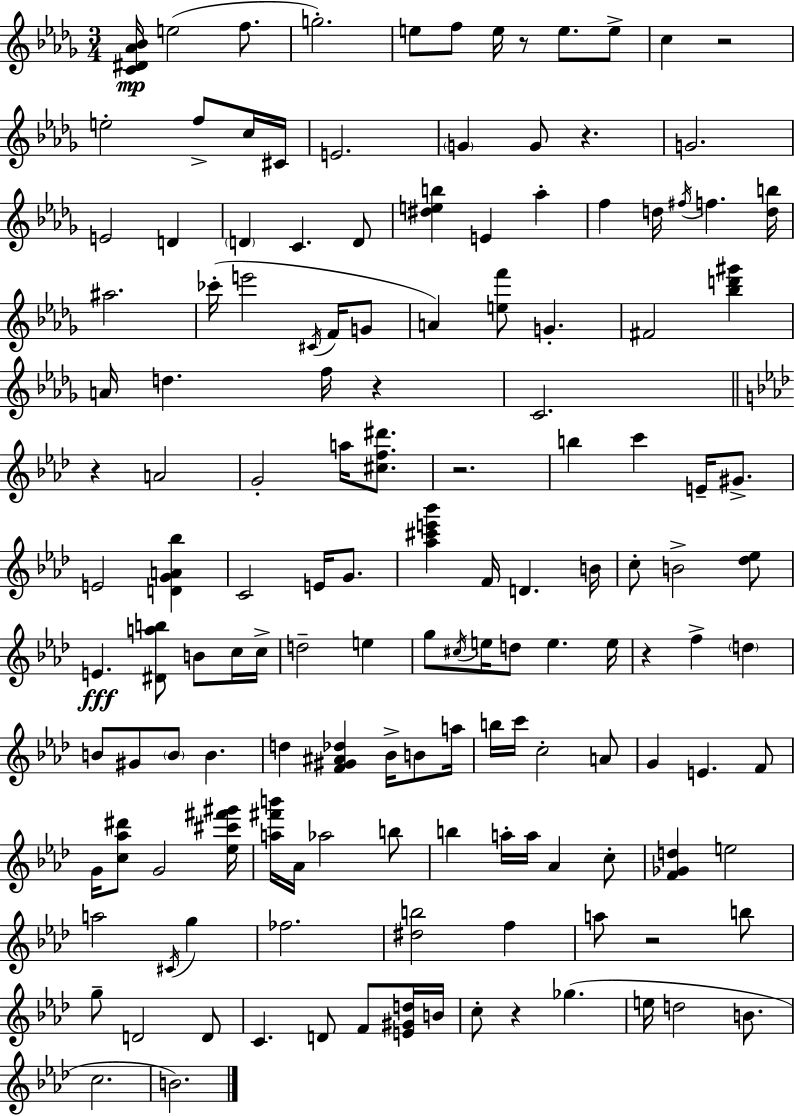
{
  \clef treble
  \numericTimeSignature
  \time 3/4
  \key bes \minor
  <c' dis' aes' bes'>16\mp e''2( f''8. | g''2.-.) | e''8 f''8 e''16 r8 e''8. e''8-> | c''4 r2 | \break e''2-. f''8-> c''16 cis'16 | e'2. | \parenthesize g'4 g'8 r4. | g'2. | \break e'2 d'4 | \parenthesize d'4 c'4. d'8 | <dis'' e'' b''>4 e'4 aes''4-. | f''4 d''16 \acciaccatura { fis''16 } f''4. <d'' b''>16 | \break ais''2. | ces'''16-.( e'''2 \acciaccatura { cis'16 } f'16 g'8 | a'4) <e'' f'''>8 g'4.-. | fis'2 <bes'' d''' gis'''>4 | \break a'16 d''4. f''16 r4 | c'2. | \bar "||" \break \key aes \major r4 a'2 | g'2-. a''16 <cis'' f'' dis'''>8. | r2. | b''4 c'''4 e'16-- gis'8.-> | \break e'2 <d' g' a' bes''>4 | c'2 e'16 g'8. | <aes'' cis''' e''' bes'''>4 f'16 d'4. b'16 | c''8-. b'2-> <des'' ees''>8 | \break e'4.\fff <dis' a'' b''>8 b'8 c''16 c''16-> | d''2-- e''4 | g''8 \acciaccatura { cis''16 } e''16 d''8 e''4. e''16 | r4 f''4-> \parenthesize d''4 | \break b'8 gis'8 \parenthesize b'8 b'4. | d''4 <f' gis' ais' des''>4 bes'16-> b'8 a''16 | b''16 c'''16 c''2-. a'8 | g'4 e'4. f'8 | \break g'16 <c'' aes'' dis'''>8 g'2 <ees'' cis''' fis''' gis'''>16 | <a'' fis''' b'''>16 aes'16 aes''2 b''8 | b''4 a''16-. a''16 aes'4 c''8-. | <f' ges' d''>4 e''2 | \break a''2 \acciaccatura { cis'16 } g''4 | fes''2. | <dis'' b''>2 f''4 | a''8 r2 b''8 | \break g''8-- d'2 d'8 | c'4. d'8 f'8 <e' gis' d''>16 b'16 | c''8-. r4 ges''4.( | e''16 d''2 b'8. | \break c''2. | b'2.) | \bar "|."
}